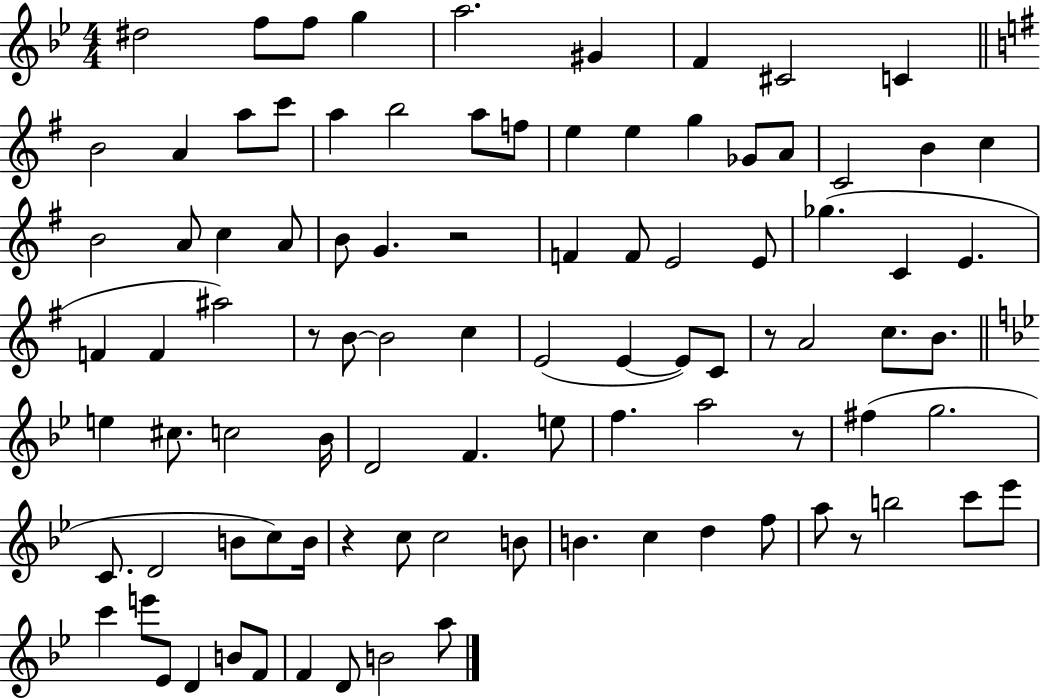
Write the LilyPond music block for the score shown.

{
  \clef treble
  \numericTimeSignature
  \time 4/4
  \key bes \major
  dis''2 f''8 f''8 g''4 | a''2. gis'4 | f'4 cis'2 c'4 | \bar "||" \break \key e \minor b'2 a'4 a''8 c'''8 | a''4 b''2 a''8 f''8 | e''4 e''4 g''4 ges'8 a'8 | c'2 b'4 c''4 | \break b'2 a'8 c''4 a'8 | b'8 g'4. r2 | f'4 f'8 e'2 e'8 | ges''4.( c'4 e'4. | \break f'4 f'4 ais''2) | r8 b'8~ b'2 c''4 | e'2( e'4~ e'8) c'8 | r8 a'2 c''8. b'8. | \break \bar "||" \break \key bes \major e''4 cis''8. c''2 bes'16 | d'2 f'4. e''8 | f''4. a''2 r8 | fis''4( g''2. | \break c'8. d'2 b'8 c''8) b'16 | r4 c''8 c''2 b'8 | b'4. c''4 d''4 f''8 | a''8 r8 b''2 c'''8 ees'''8 | \break c'''4 e'''8 ees'8 d'4 b'8 f'8 | f'4 d'8 b'2 a''8 | \bar "|."
}